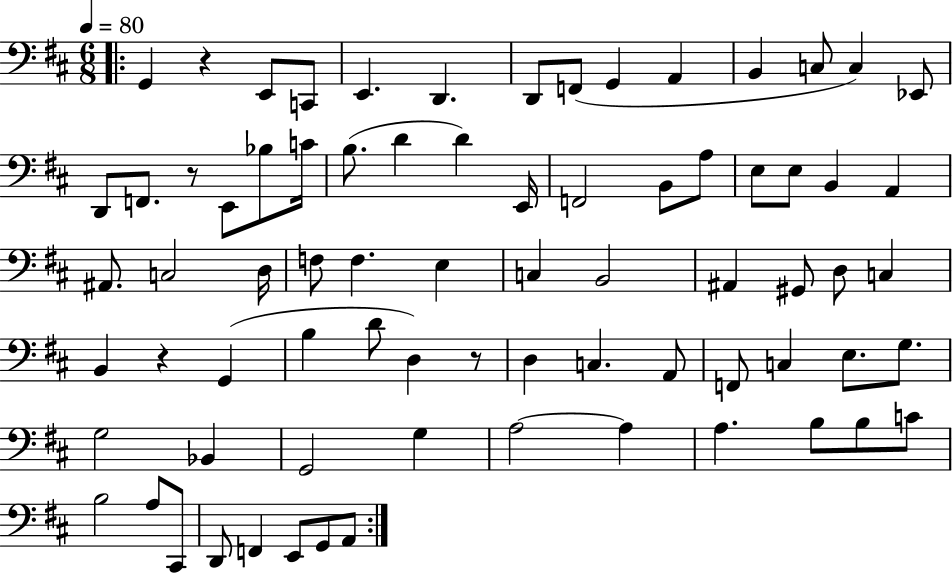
X:1
T:
M:6/8
L:1/8
Q:1/4=80
K:D clef=bass
|: G,,2 z2 E,, =C,, | E,,3 D,,3 | D,, (=F,, G,,2 A,,2 | B,,2 =C, =C,2) _E,, |
D,, =F,,3/2 z E,, _B, =C/2 | (B,3/2 D2 D2) E,,/2 | =F,,4 B,, A, | E, E, B,,2 A,,2 |
^A,,3/2 =C,4 D,/2 | =F, =F,3 E,2 | =C,2 B,,4 | ^A,,2 ^G,, D, =C,2 |
B,,2 z2 (G,,2 | B,2 D D,2) z | D,2 =C,3 A,, | =F,, =C,2 E,3/2 G,3/2 |
G,4 _B,,2 | G,,4 G,2 | A,4- A,2 | A,3 B, B, =C |
B,4 A, C,, | D,, =F,,2 E,, G,, A,, :|